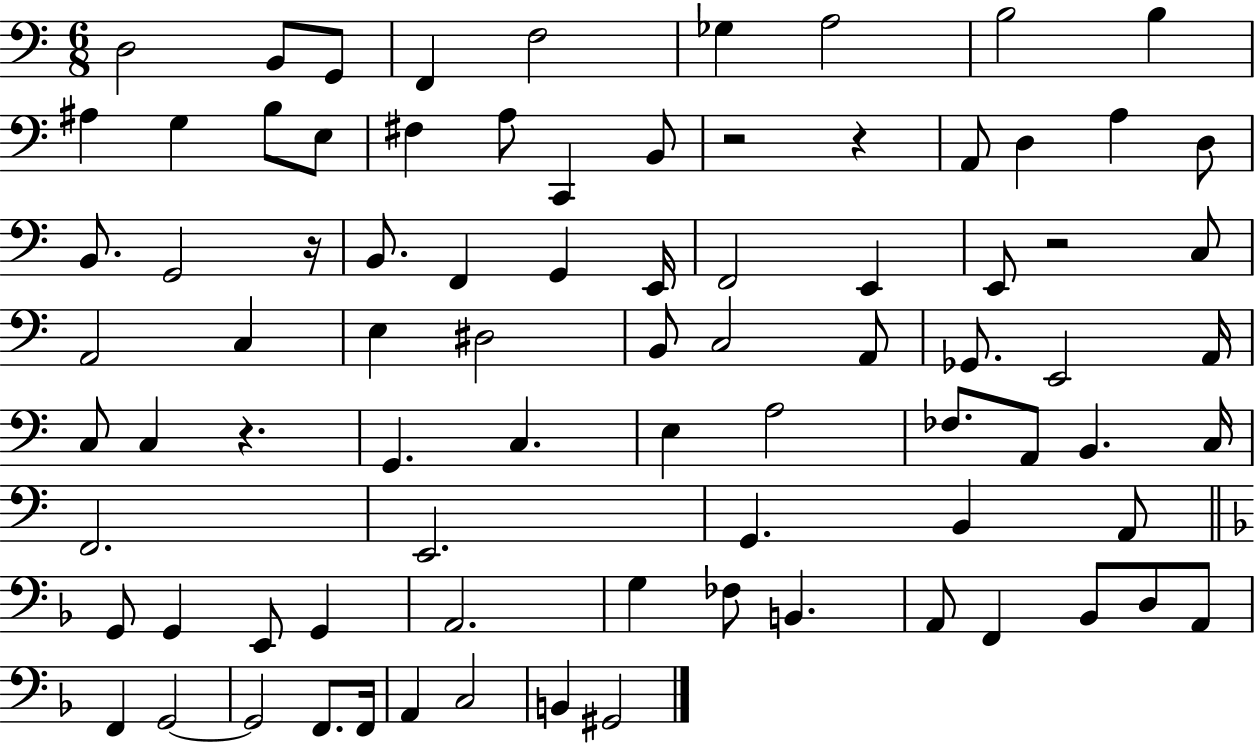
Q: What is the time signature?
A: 6/8